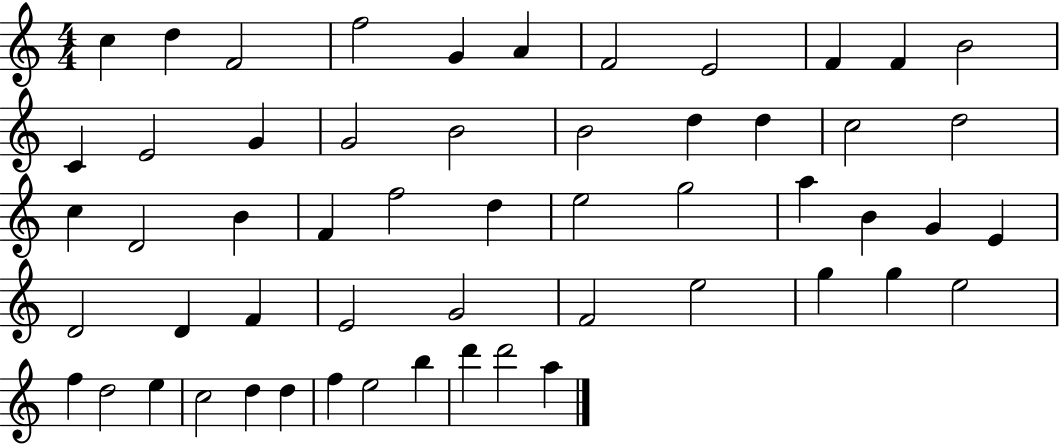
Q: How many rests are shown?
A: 0